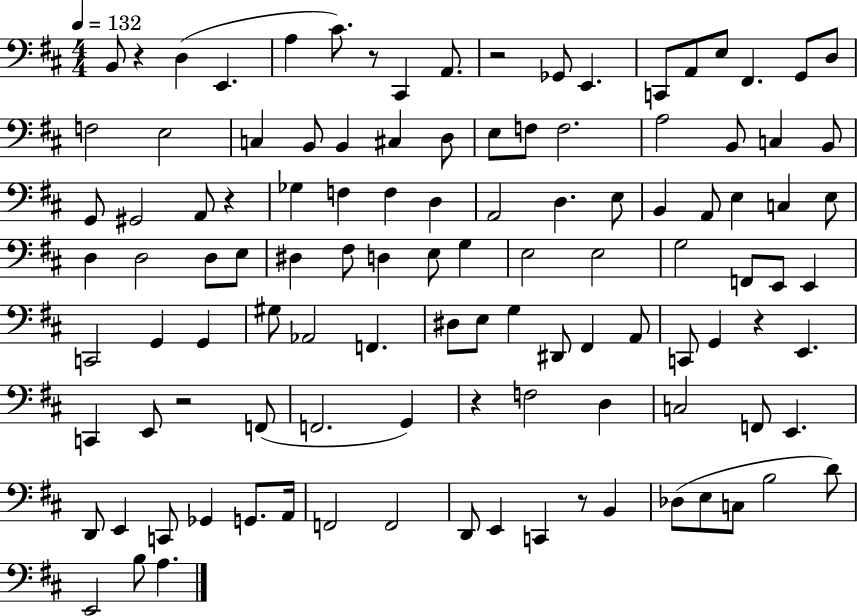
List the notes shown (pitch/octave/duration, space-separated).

B2/e R/q D3/q E2/q. A3/q C#4/e. R/e C#2/q A2/e. R/h Gb2/e E2/q. C2/e A2/e E3/e F#2/q. G2/e D3/e F3/h E3/h C3/q B2/e B2/q C#3/q D3/e E3/e F3/e F3/h. A3/h B2/e C3/q B2/e G2/e G#2/h A2/e R/q Gb3/q F3/q F3/q D3/q A2/h D3/q. E3/e B2/q A2/e E3/q C3/q E3/e D3/q D3/h D3/e E3/e D#3/q F#3/e D3/q E3/e G3/q E3/h E3/h G3/h F2/e E2/e E2/q C2/h G2/q G2/q G#3/e Ab2/h F2/q. D#3/e E3/e G3/q D#2/e F#2/q A2/e C2/e G2/q R/q E2/q. C2/q E2/e R/h F2/e F2/h. G2/q R/q F3/h D3/q C3/h F2/e E2/q. D2/e E2/q C2/e Gb2/q G2/e. A2/s F2/h F2/h D2/e E2/q C2/q R/e B2/q Db3/e E3/e C3/e B3/h D4/e E2/h B3/e A3/q.